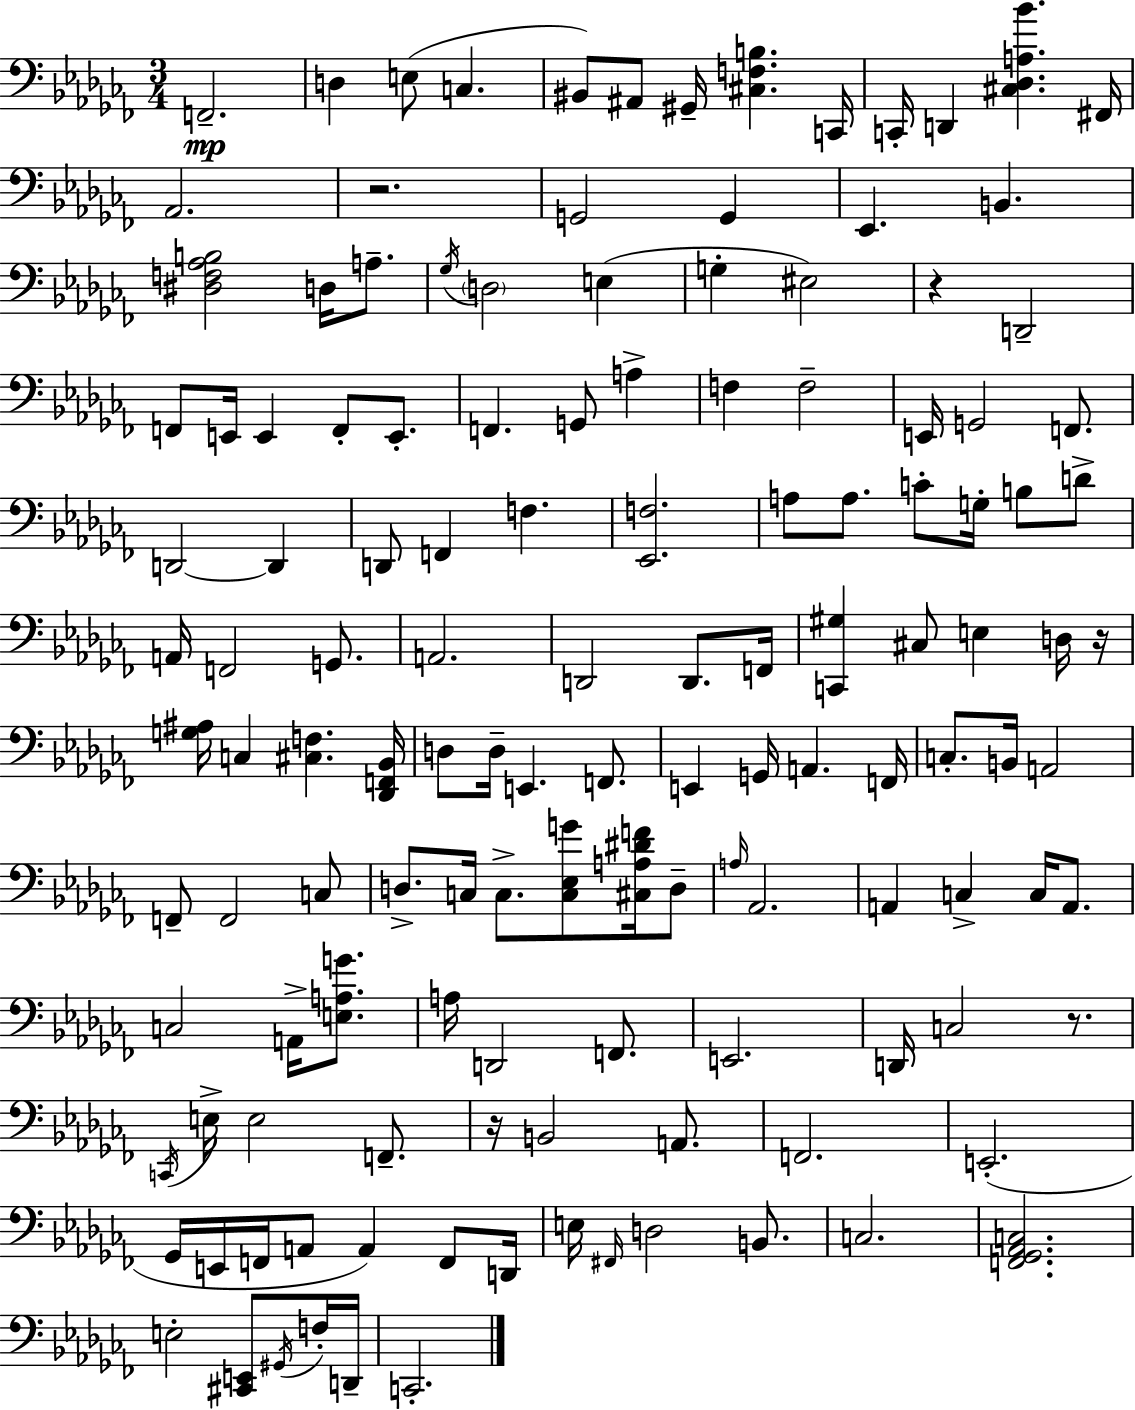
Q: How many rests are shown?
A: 5